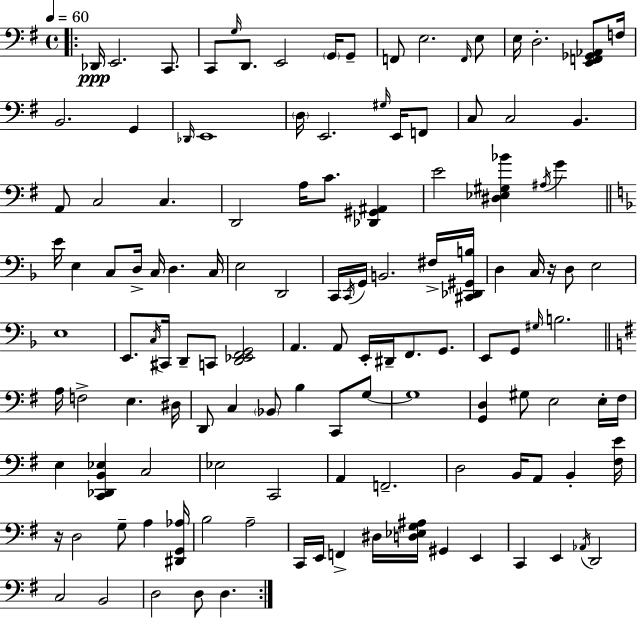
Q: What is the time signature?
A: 4/4